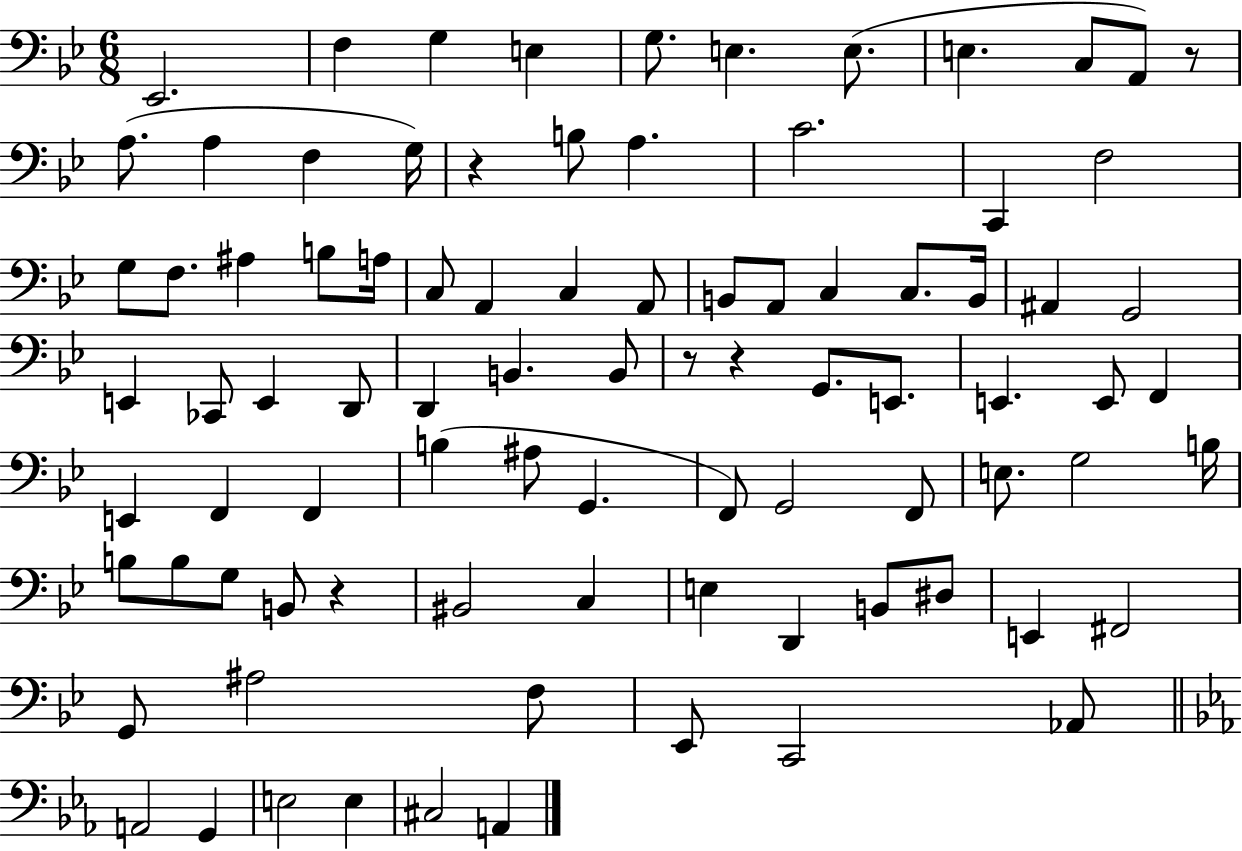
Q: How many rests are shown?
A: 5